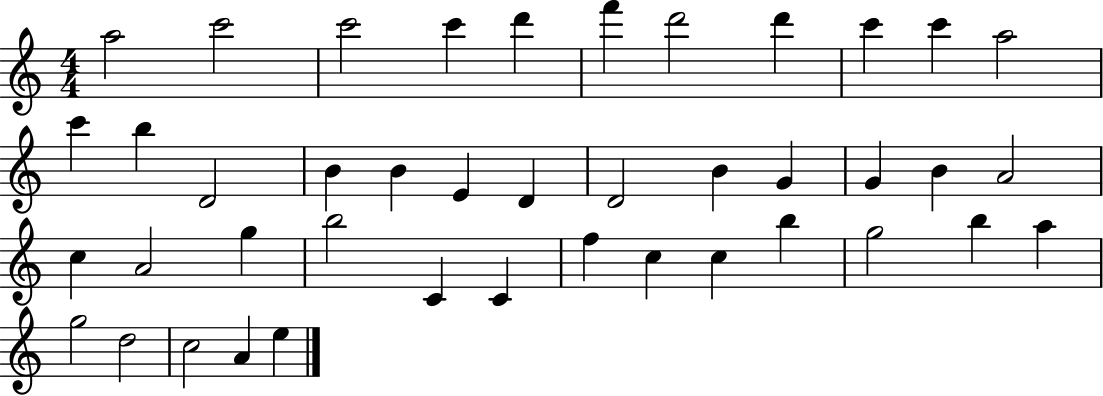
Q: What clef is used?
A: treble